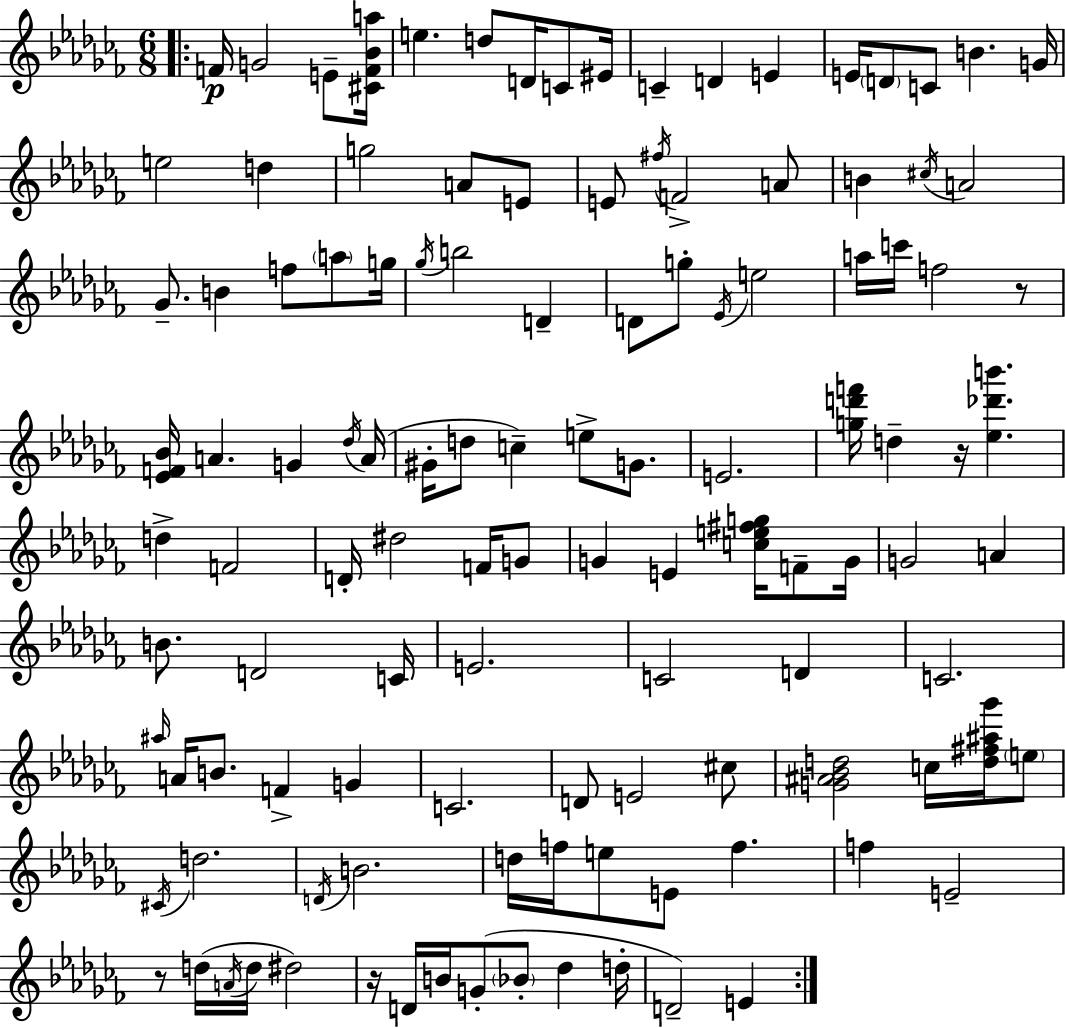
{
  \clef treble
  \numericTimeSignature
  \time 6/8
  \key aes \minor
  \repeat volta 2 { \bar ".|:" f'16\p g'2 e'8-- <cis' f' bes' a''>16 | e''4. d''8 d'16 c'8 eis'16 | c'4-- d'4 e'4 | e'16 \parenthesize d'8 c'8 b'4. g'16 | \break e''2 d''4 | g''2 a'8 e'8 | e'8 \acciaccatura { fis''16 } f'2-> a'8 | b'4 \acciaccatura { cis''16 } a'2 | \break ges'8.-- b'4 f''8 \parenthesize a''8 g''16 | \acciaccatura { ges''16 } b''2 d'4-- | d'8 g''8-. \acciaccatura { ees'16 } e''2 | a''16 c'''16 f''2 r8 | \break <ees' f' bes'>16 a'4. g'4 \acciaccatura { des''16 }( a'16 | gis'16-. d''8 c''4--) e''8-> g'8. | e'2. | <g'' d''' f'''>16 d''4-- r16 <ees'' des''' b'''>4. | \break d''4-> f'2 | d'16-. dis''2 f'16 g'8 | g'4 e'4 <c'' e'' fis'' g''>16 f'8-- g'16 | g'2 a'4 | \break b'8. d'2 c'16 | e'2. | c'2 d'4 | c'2. | \break \grace { ais''16 } a'16 b'8. f'4-> g'4 | c'2. | d'8 e'2 cis''8 | <g' ais' bes' d''>2 c''16 <d'' fis'' ais'' ges'''>16 \parenthesize e''8 | \break \acciaccatura { cis'16 } d''2. | \acciaccatura { d'16 } b'2. | d''16 f''16 e''8 e'8 f''4. | f''4 e'2-- | \break r8 d''16( \acciaccatura { a'16 } d''16 dis''2) | r16 d'16 b'16 g'8-.( \parenthesize bes'8-. des''4 d''16-. | d'2--) e'4 | }
}